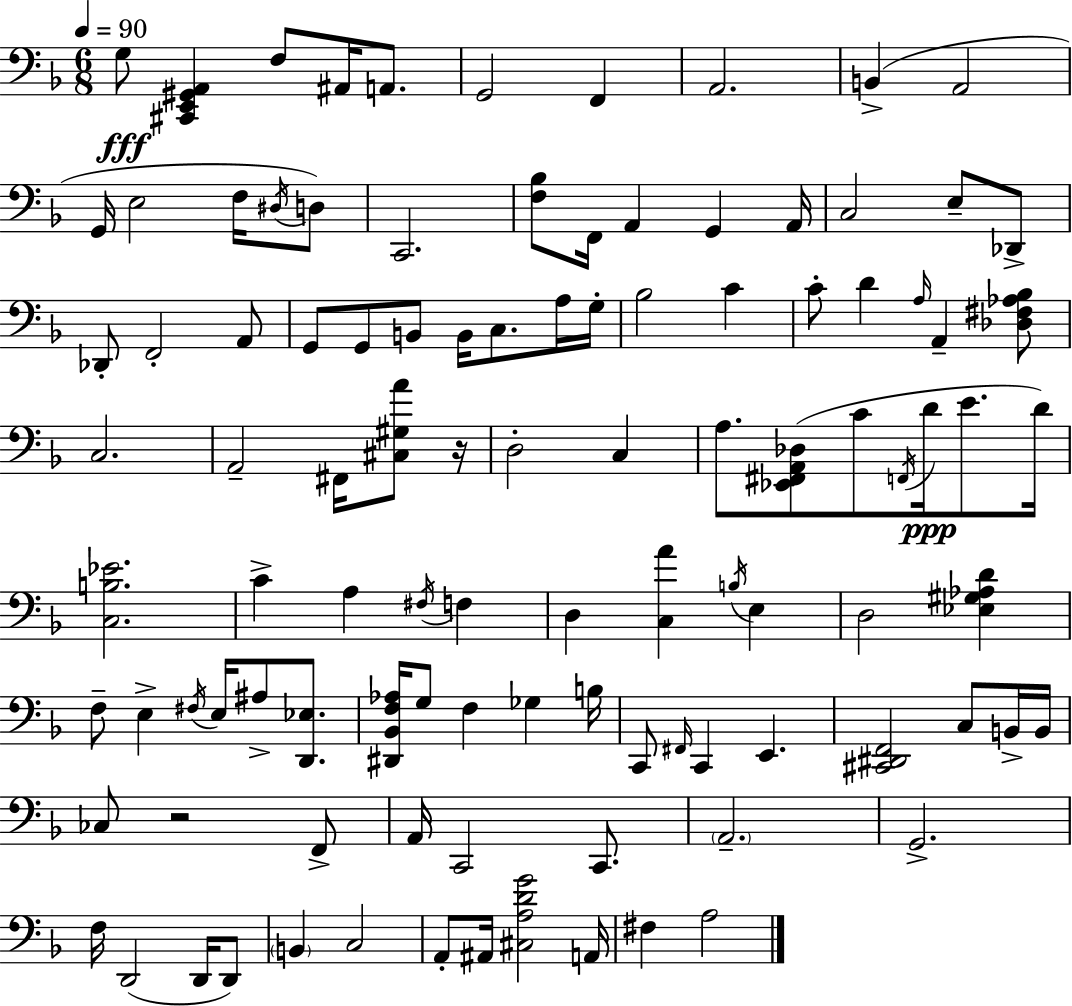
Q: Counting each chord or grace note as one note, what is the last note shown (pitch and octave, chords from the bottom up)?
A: A3